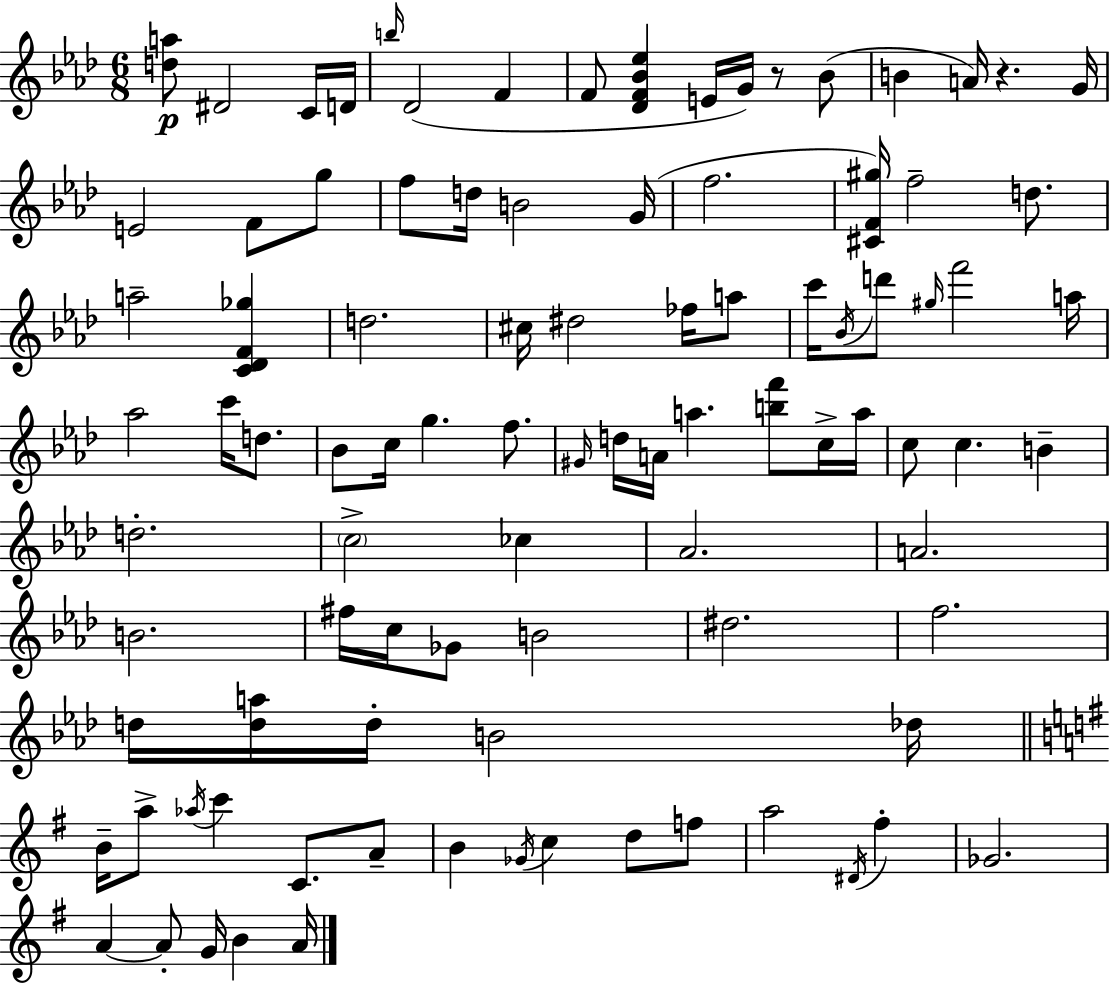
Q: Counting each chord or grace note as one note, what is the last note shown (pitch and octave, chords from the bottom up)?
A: A4